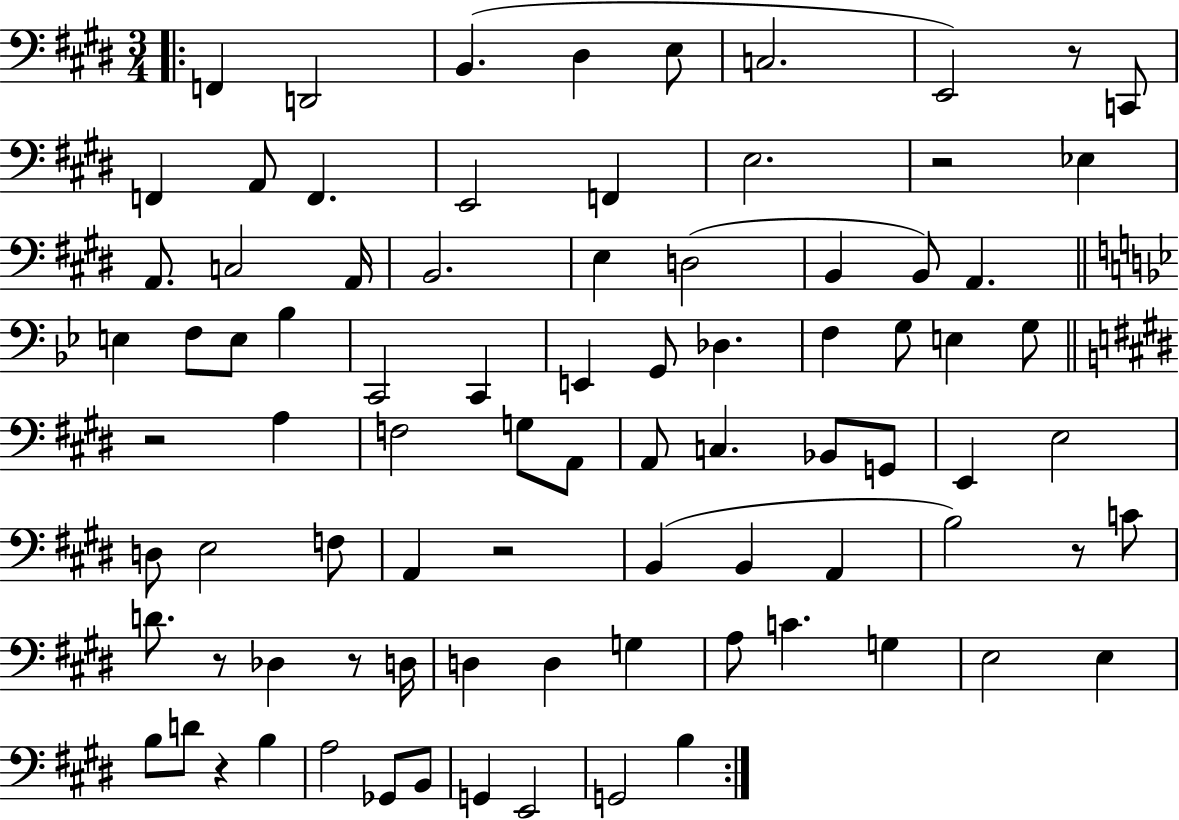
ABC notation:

X:1
T:
M:3/4
L:1/8
K:E clef=bass
|: =F,,2 =D,,4 | (B,,3 D,2 E, | =C,6 | E,,4) z =C,, |
=F,,2 A,, =F,,3 | E,,4 =F,,2 | E,6 | z4 _E,2 |
A,,3/2 =C,4 A,,/2 | B,,6 | E,2 (=D,4 | B,,2 B,,) A,,3 ||
K:Bb clef=bass
=E,2 F, =E, B,2 | C,,4 C,,2 | =E,,2 G,, _D,3 | F,2 G, =E,2 G, ||
K:E clef=bass
z4 A,2 | =F,4 =G, A,, | A,, =C,3 _B,, =G,, | E,,2 E,4 |
=D, E,4 =F, | A,,2 z4 | (B,,2 B,,2 A,,2 | B,4) z =C |
=D3/2 z _D,2 z =D,/2 | =D,2 =D,2 =G,2 | A, =C3 =G,2 | E,4 E,2 |
B, =D z2 B,2 | A,4 _G,, B,, | =G,,2 E,,4 | =G,,4 B,2 :|